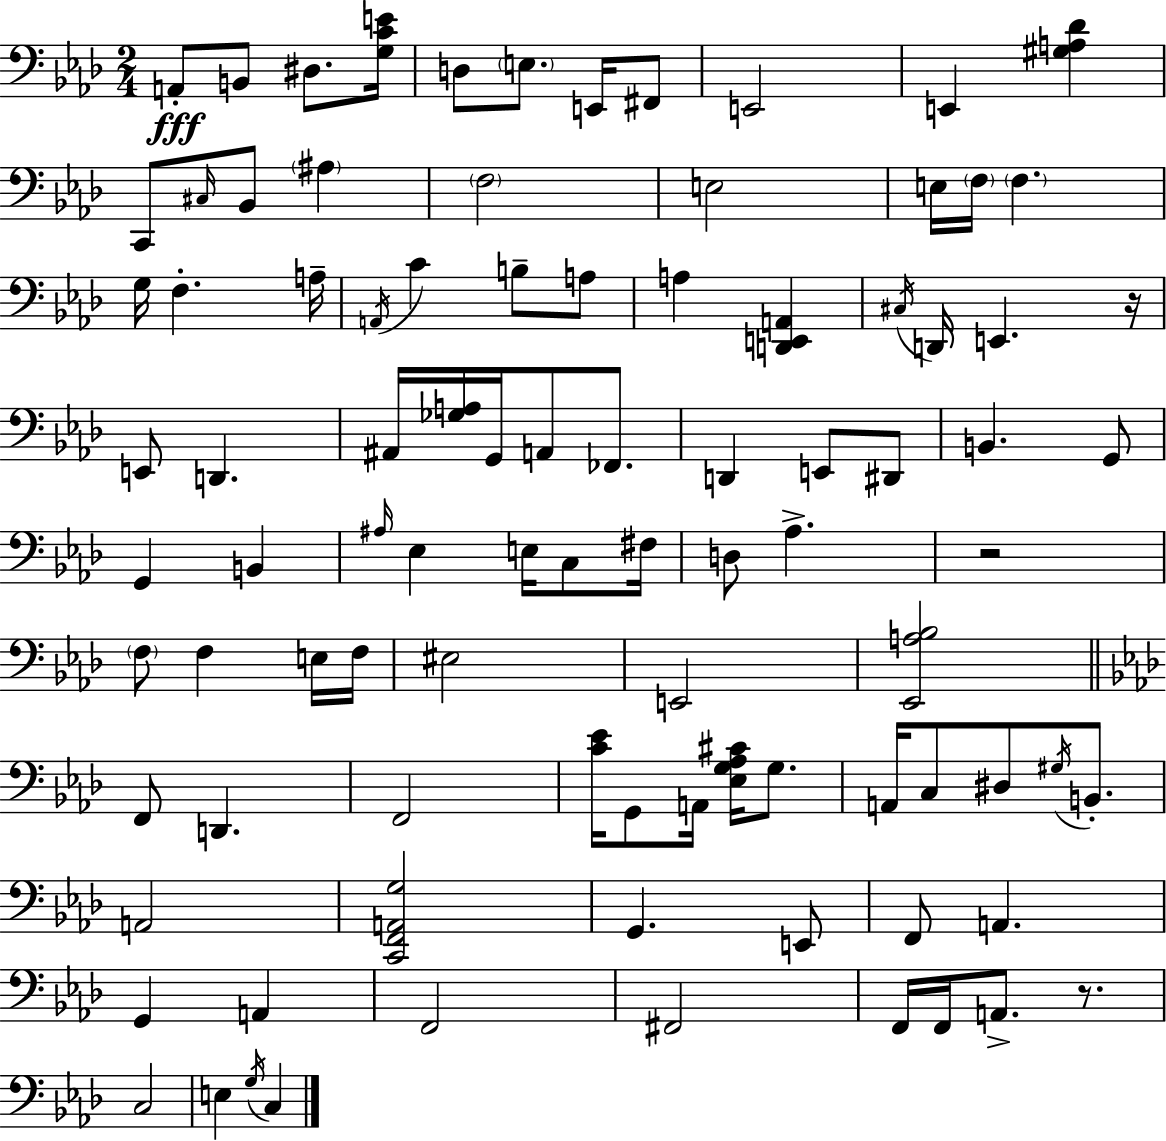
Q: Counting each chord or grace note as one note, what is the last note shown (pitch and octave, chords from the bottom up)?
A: C3